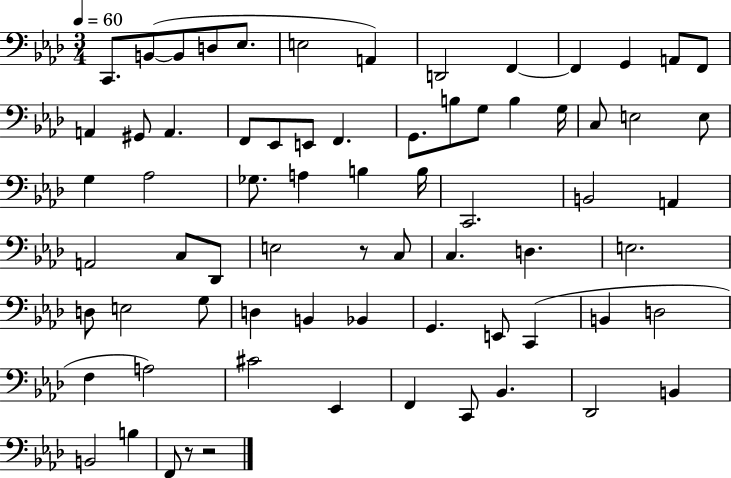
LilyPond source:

{
  \clef bass
  \numericTimeSignature
  \time 3/4
  \key aes \major
  \tempo 4 = 60
  c,8. b,8~( b,8 d8 ees8. | e2 a,4) | d,2 f,4~ | f,4 g,4 a,8 f,8 | \break a,4 gis,8 a,4. | f,8 ees,8 e,8 f,4. | g,8. b8 g8 b4 g16 | c8 e2 e8 | \break g4 aes2 | ges8. a4 b4 b16 | c,2. | b,2 a,4 | \break a,2 c8 des,8 | e2 r8 c8 | c4. d4. | e2. | \break d8 e2 g8 | d4 b,4 bes,4 | g,4. e,8 c,4( | b,4 d2 | \break f4 a2) | cis'2 ees,4 | f,4 c,8 bes,4. | des,2 b,4 | \break b,2 b4 | f,8 r8 r2 | \bar "|."
}